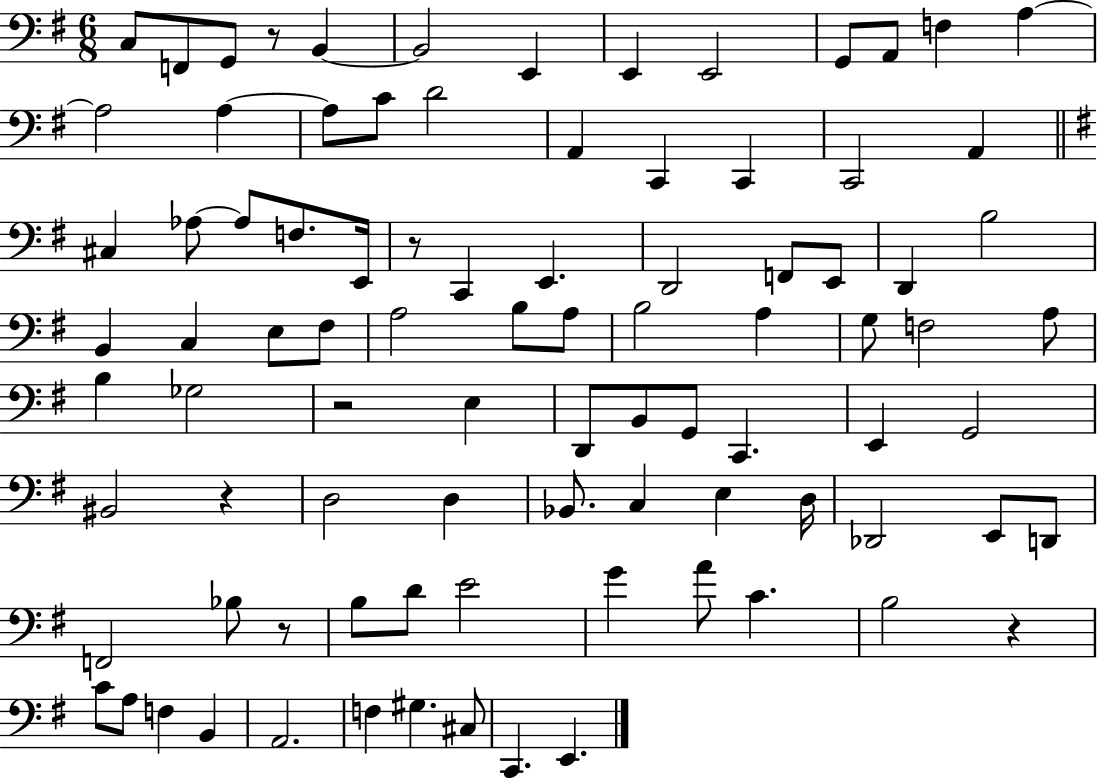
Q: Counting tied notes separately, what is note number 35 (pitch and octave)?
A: B2